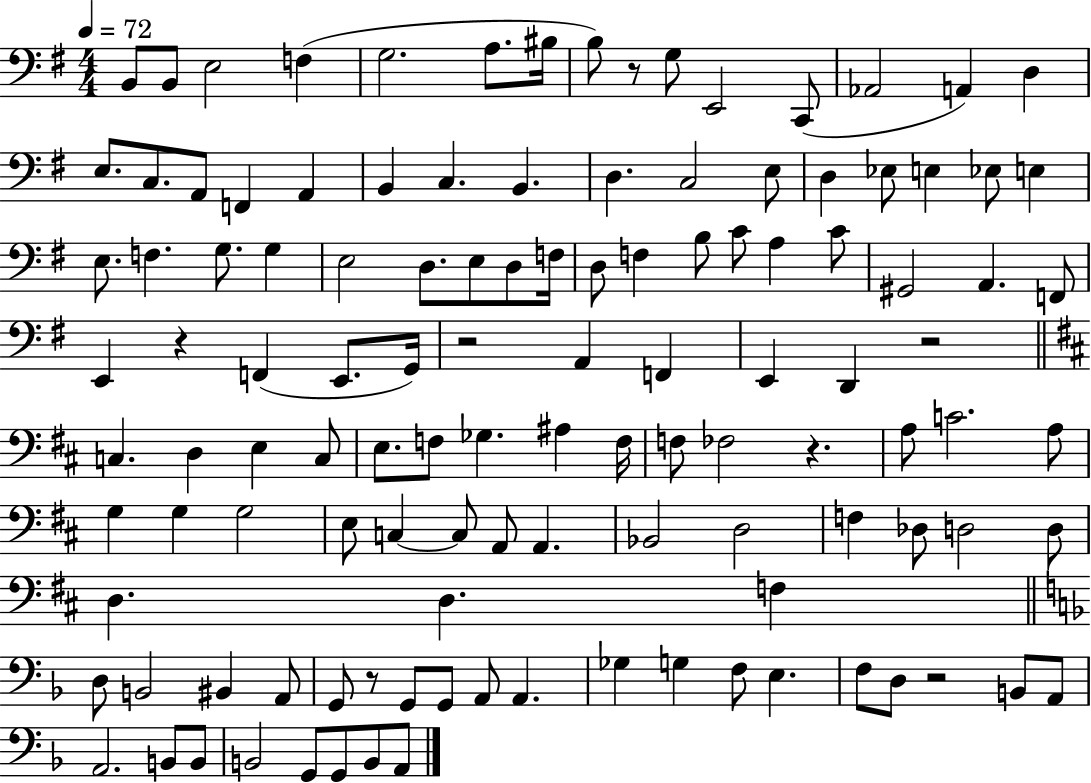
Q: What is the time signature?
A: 4/4